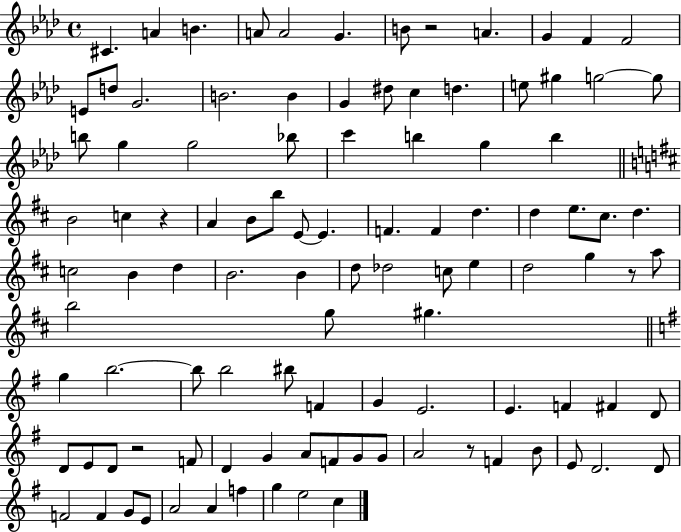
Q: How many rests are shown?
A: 5